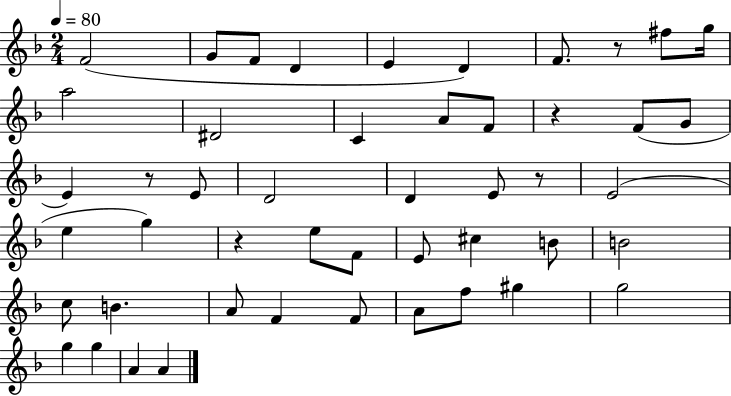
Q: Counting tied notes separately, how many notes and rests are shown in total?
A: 48